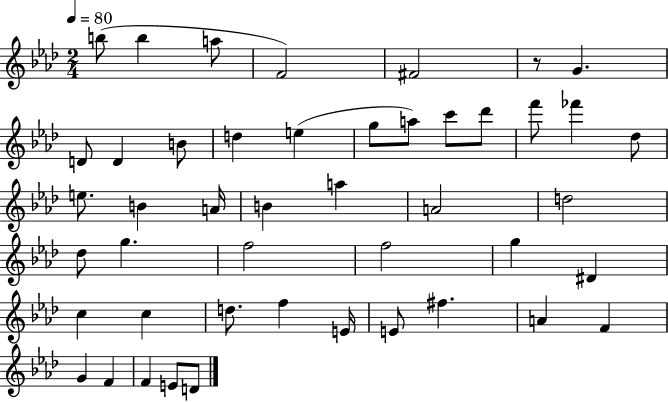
X:1
T:
M:2/4
L:1/8
Q:1/4=80
K:Ab
(=b =b2 =a | F4) | ^F4 | z G3 |
=D =D2 =B | =d2 (=e2 | g =a) c' d' | f' _f'2 d |
=e3/2 =B2 =A/2 | =B2 =a2 | =A4 | =d4 |
d g3 | f4 | f4 | g2 ^D2 |
c2 c2 | =d3/2 f2 =E/2 | =E ^f3 | =A2 F2 |
G2 F2 | F2 =E =D |]